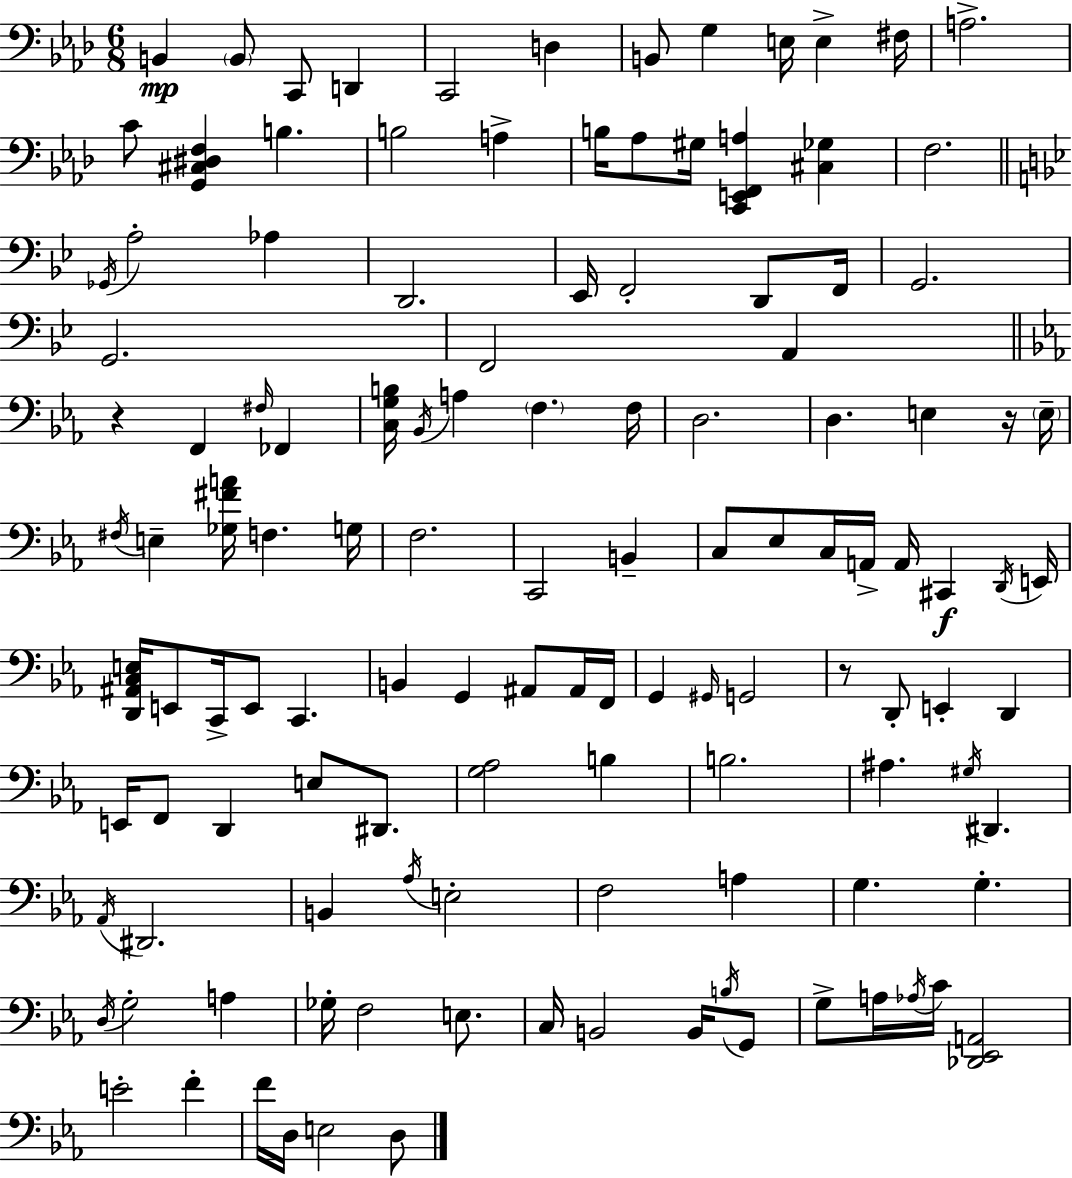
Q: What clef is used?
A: bass